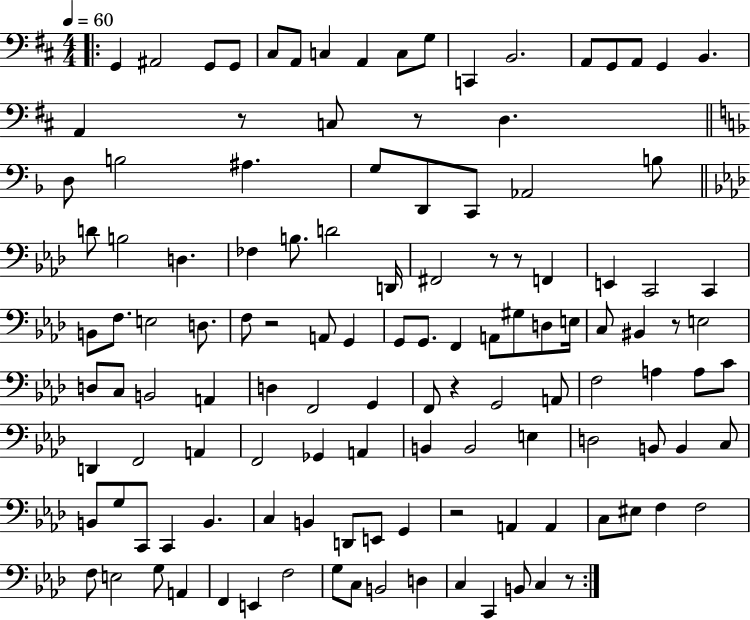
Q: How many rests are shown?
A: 9